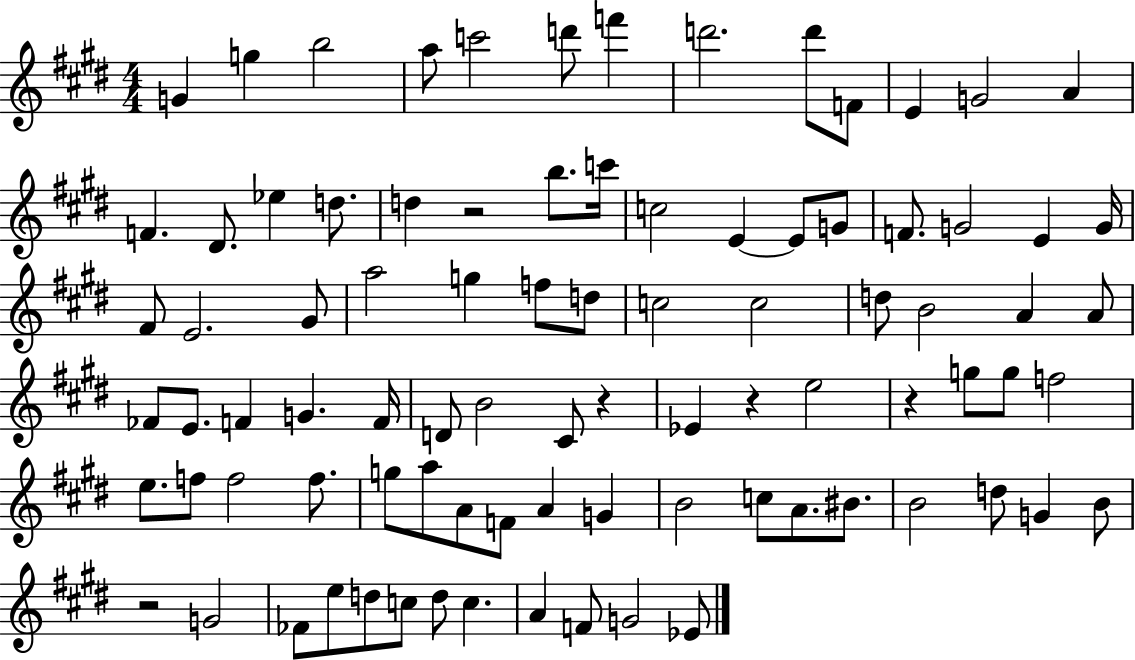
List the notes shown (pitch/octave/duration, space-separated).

G4/q G5/q B5/h A5/e C6/h D6/e F6/q D6/h. D6/e F4/e E4/q G4/h A4/q F4/q. D#4/e. Eb5/q D5/e. D5/q R/h B5/e. C6/s C5/h E4/q E4/e G4/e F4/e. G4/h E4/q G4/s F#4/e E4/h. G#4/e A5/h G5/q F5/e D5/e C5/h C5/h D5/e B4/h A4/q A4/e Fb4/e E4/e. F4/q G4/q. F4/s D4/e B4/h C#4/e R/q Eb4/q R/q E5/h R/q G5/e G5/e F5/h E5/e. F5/e F5/h F5/e. G5/e A5/e A4/e F4/e A4/q G4/q B4/h C5/e A4/e. B#4/e. B4/h D5/e G4/q B4/e R/h G4/h Fb4/e E5/e D5/e C5/e D5/e C5/q. A4/q F4/e G4/h Eb4/e